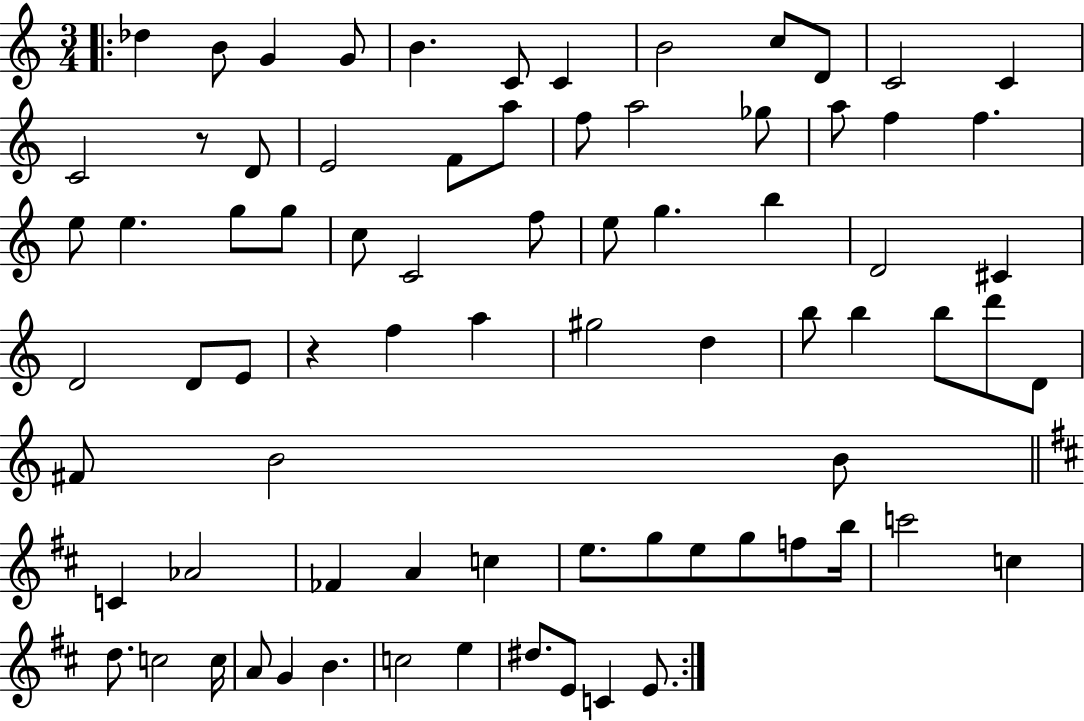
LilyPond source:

{
  \clef treble
  \numericTimeSignature
  \time 3/4
  \key c \major
  \repeat volta 2 { \bar ".|:" des''4 b'8 g'4 g'8 | b'4. c'8 c'4 | b'2 c''8 d'8 | c'2 c'4 | \break c'2 r8 d'8 | e'2 f'8 a''8 | f''8 a''2 ges''8 | a''8 f''4 f''4. | \break e''8 e''4. g''8 g''8 | c''8 c'2 f''8 | e''8 g''4. b''4 | d'2 cis'4 | \break d'2 d'8 e'8 | r4 f''4 a''4 | gis''2 d''4 | b''8 b''4 b''8 d'''8 d'8 | \break fis'8 b'2 b'8 | \bar "||" \break \key b \minor c'4 aes'2 | fes'4 a'4 c''4 | e''8. g''8 e''8 g''8 f''8 b''16 | c'''2 c''4 | \break d''8. c''2 c''16 | a'8 g'4 b'4. | c''2 e''4 | dis''8. e'8 c'4 e'8. | \break }
}